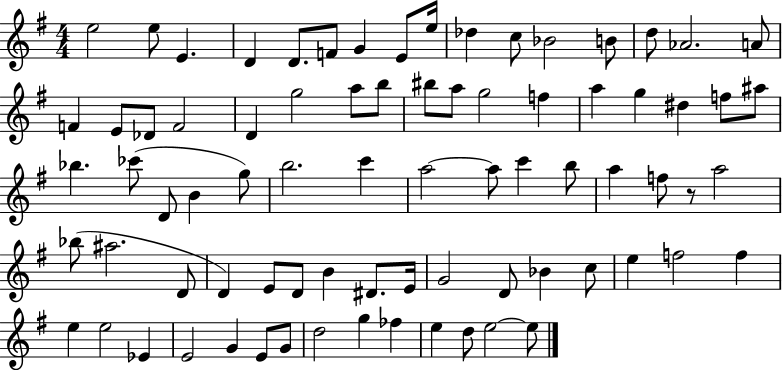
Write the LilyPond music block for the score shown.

{
  \clef treble
  \numericTimeSignature
  \time 4/4
  \key g \major
  e''2 e''8 e'4. | d'4 d'8. f'8 g'4 e'8 e''16 | des''4 c''8 bes'2 b'8 | d''8 aes'2. a'8 | \break f'4 e'8 des'8 f'2 | d'4 g''2 a''8 b''8 | bis''8 a''8 g''2 f''4 | a''4 g''4 dis''4 f''8 ais''8 | \break bes''4. ces'''8( d'8 b'4 g''8) | b''2. c'''4 | a''2~ a''8 c'''4 b''8 | a''4 f''8 r8 a''2 | \break bes''8( ais''2. d'8 | d'4) e'8 d'8 b'4 dis'8. e'16 | g'2 d'8 bes'4 c''8 | e''4 f''2 f''4 | \break e''4 e''2 ees'4 | e'2 g'4 e'8 g'8 | d''2 g''4 fes''4 | e''4 d''8 e''2~ e''8 | \break \bar "|."
}